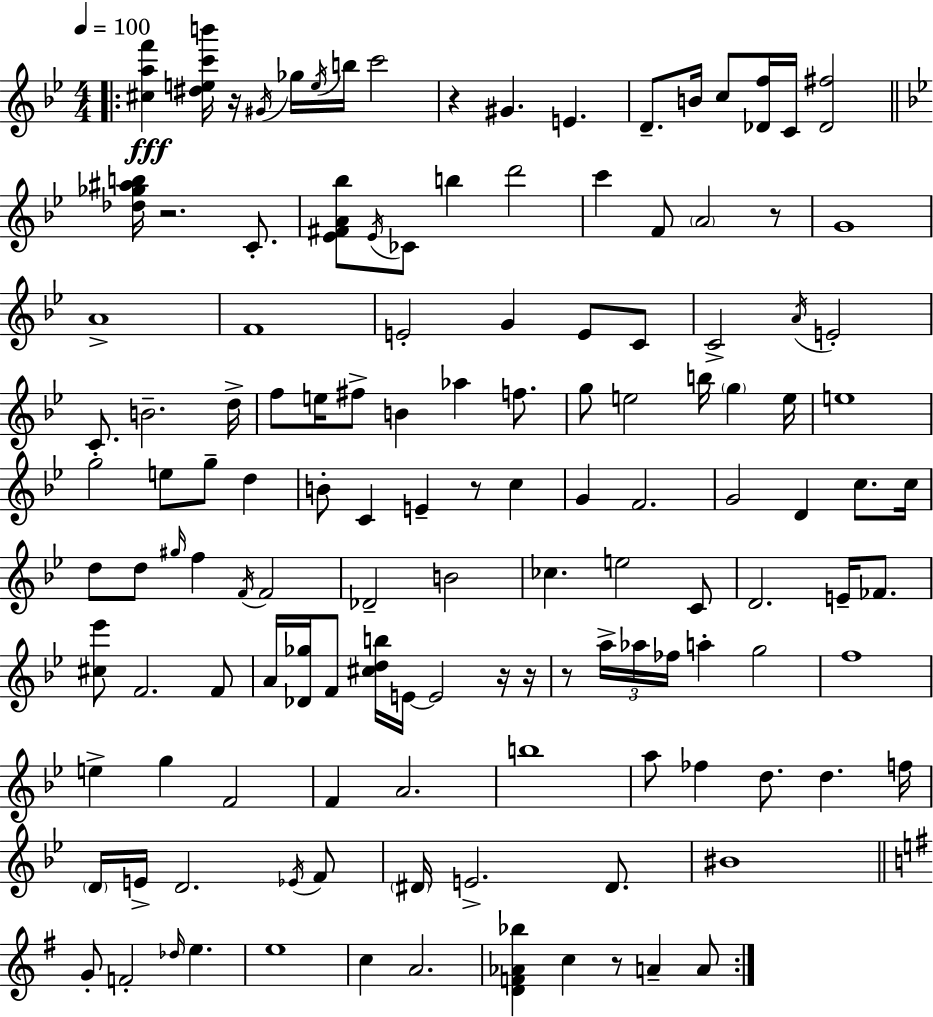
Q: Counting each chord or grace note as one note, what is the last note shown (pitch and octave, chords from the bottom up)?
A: A4